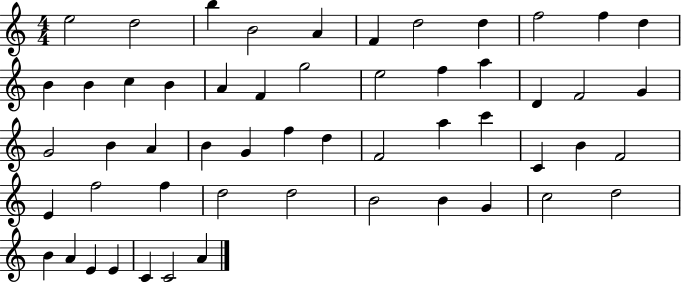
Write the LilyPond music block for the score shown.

{
  \clef treble
  \numericTimeSignature
  \time 4/4
  \key c \major
  e''2 d''2 | b''4 b'2 a'4 | f'4 d''2 d''4 | f''2 f''4 d''4 | \break b'4 b'4 c''4 b'4 | a'4 f'4 g''2 | e''2 f''4 a''4 | d'4 f'2 g'4 | \break g'2 b'4 a'4 | b'4 g'4 f''4 d''4 | f'2 a''4 c'''4 | c'4 b'4 f'2 | \break e'4 f''2 f''4 | d''2 d''2 | b'2 b'4 g'4 | c''2 d''2 | \break b'4 a'4 e'4 e'4 | c'4 c'2 a'4 | \bar "|."
}